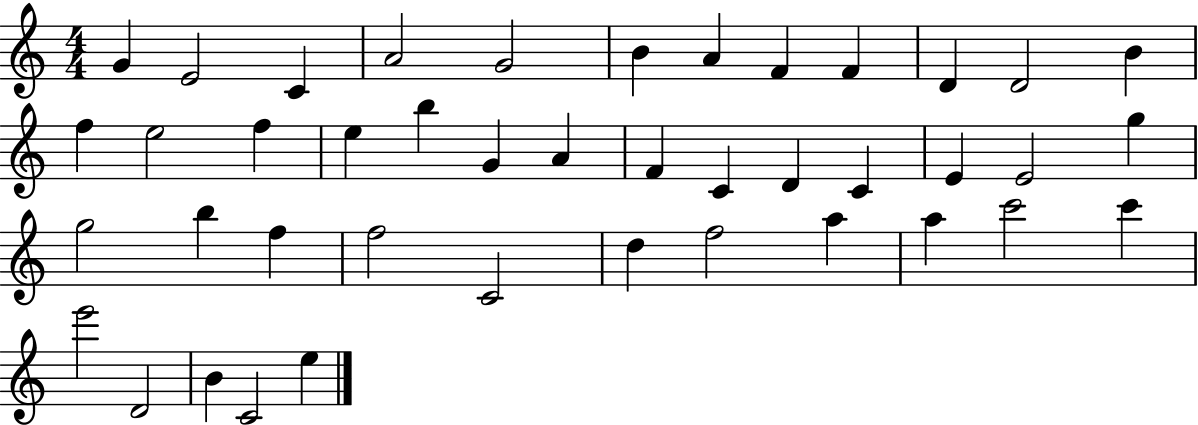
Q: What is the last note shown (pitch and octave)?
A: E5